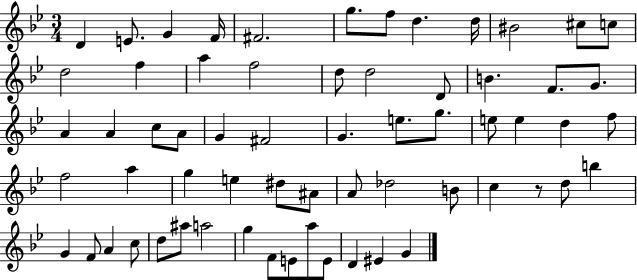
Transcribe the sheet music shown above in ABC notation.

X:1
T:
M:3/4
L:1/8
K:Bb
D2 =E3/2 G2 F/2 | ^F6 | g3/2 f d3 d/2 | ^B4 ^c =c |
d4 f2 | a2 f4 | d d4 D | =B3 F3/2 G3/2 |
A2 A2 c A | G2 ^F4 | G3 =e3/2 g3/2 | =e =e2 d2 f |
f4 a2 | g2 =e2 ^d ^A | A _d4 =B | c2 z d =b2 |
G2 F A2 c | d ^a =a4 | g2 F =E a =E | D2 ^E2 G2 |]